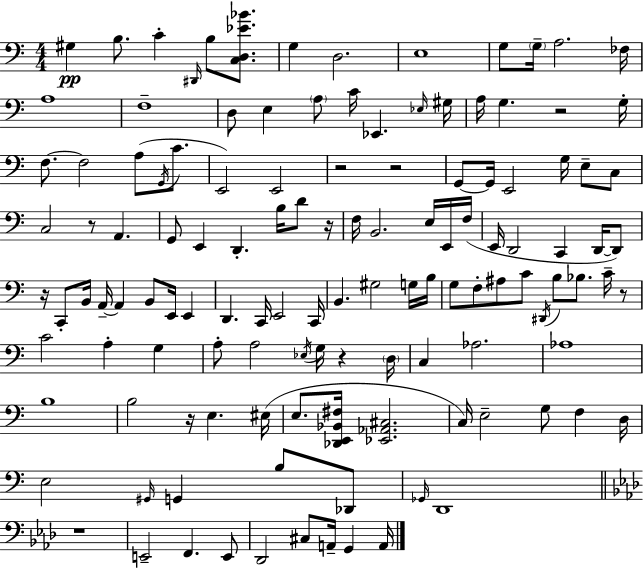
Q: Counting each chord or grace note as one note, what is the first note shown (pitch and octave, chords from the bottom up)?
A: G#3